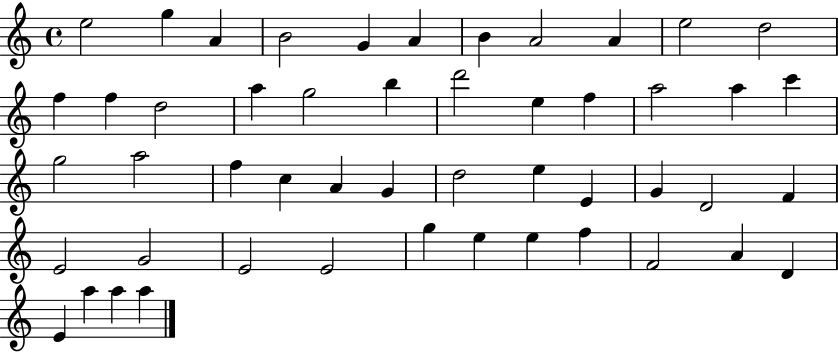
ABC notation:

X:1
T:
M:C
L:1/8
K:C
e4 g2 A2 | B4 G2 A2 | B2 A4 A2 | e4 d4 |
f2 f2 d4 | a2 g4 b2 | d'4 e2 f2 | a4 a2 c'2 |
g4 a4 | f2 c2 A2 G2 | d4 e2 E2 | G2 D4 F2 |
E4 G4 | E4 E4 | g2 e2 e2 f2 | F4 A2 D2 |
E2 a2 a2 a2 |]